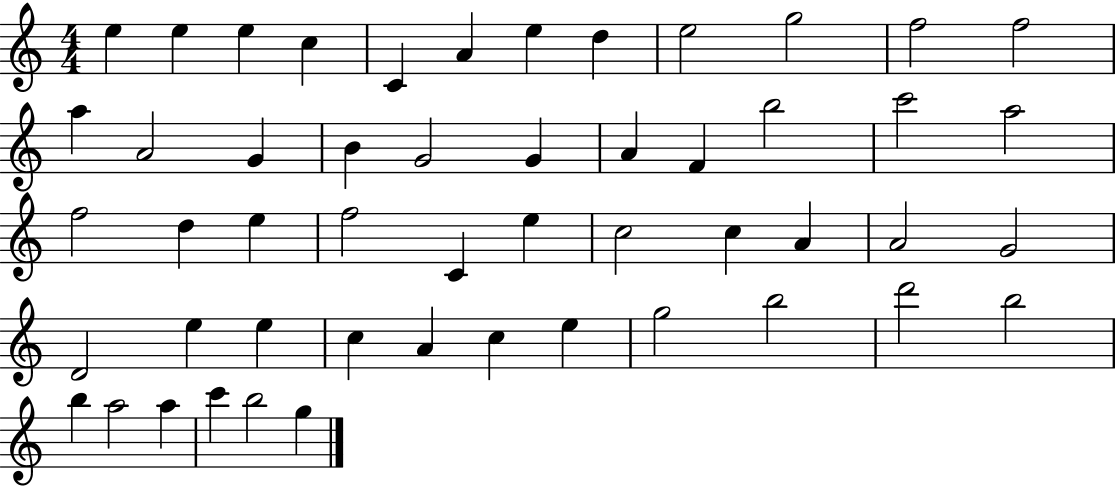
{
  \clef treble
  \numericTimeSignature
  \time 4/4
  \key c \major
  e''4 e''4 e''4 c''4 | c'4 a'4 e''4 d''4 | e''2 g''2 | f''2 f''2 | \break a''4 a'2 g'4 | b'4 g'2 g'4 | a'4 f'4 b''2 | c'''2 a''2 | \break f''2 d''4 e''4 | f''2 c'4 e''4 | c''2 c''4 a'4 | a'2 g'2 | \break d'2 e''4 e''4 | c''4 a'4 c''4 e''4 | g''2 b''2 | d'''2 b''2 | \break b''4 a''2 a''4 | c'''4 b''2 g''4 | \bar "|."
}